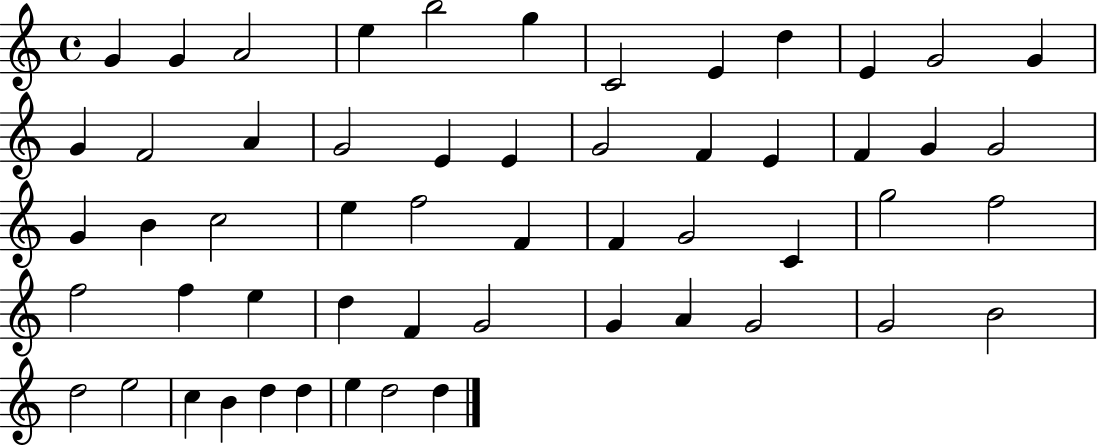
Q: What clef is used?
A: treble